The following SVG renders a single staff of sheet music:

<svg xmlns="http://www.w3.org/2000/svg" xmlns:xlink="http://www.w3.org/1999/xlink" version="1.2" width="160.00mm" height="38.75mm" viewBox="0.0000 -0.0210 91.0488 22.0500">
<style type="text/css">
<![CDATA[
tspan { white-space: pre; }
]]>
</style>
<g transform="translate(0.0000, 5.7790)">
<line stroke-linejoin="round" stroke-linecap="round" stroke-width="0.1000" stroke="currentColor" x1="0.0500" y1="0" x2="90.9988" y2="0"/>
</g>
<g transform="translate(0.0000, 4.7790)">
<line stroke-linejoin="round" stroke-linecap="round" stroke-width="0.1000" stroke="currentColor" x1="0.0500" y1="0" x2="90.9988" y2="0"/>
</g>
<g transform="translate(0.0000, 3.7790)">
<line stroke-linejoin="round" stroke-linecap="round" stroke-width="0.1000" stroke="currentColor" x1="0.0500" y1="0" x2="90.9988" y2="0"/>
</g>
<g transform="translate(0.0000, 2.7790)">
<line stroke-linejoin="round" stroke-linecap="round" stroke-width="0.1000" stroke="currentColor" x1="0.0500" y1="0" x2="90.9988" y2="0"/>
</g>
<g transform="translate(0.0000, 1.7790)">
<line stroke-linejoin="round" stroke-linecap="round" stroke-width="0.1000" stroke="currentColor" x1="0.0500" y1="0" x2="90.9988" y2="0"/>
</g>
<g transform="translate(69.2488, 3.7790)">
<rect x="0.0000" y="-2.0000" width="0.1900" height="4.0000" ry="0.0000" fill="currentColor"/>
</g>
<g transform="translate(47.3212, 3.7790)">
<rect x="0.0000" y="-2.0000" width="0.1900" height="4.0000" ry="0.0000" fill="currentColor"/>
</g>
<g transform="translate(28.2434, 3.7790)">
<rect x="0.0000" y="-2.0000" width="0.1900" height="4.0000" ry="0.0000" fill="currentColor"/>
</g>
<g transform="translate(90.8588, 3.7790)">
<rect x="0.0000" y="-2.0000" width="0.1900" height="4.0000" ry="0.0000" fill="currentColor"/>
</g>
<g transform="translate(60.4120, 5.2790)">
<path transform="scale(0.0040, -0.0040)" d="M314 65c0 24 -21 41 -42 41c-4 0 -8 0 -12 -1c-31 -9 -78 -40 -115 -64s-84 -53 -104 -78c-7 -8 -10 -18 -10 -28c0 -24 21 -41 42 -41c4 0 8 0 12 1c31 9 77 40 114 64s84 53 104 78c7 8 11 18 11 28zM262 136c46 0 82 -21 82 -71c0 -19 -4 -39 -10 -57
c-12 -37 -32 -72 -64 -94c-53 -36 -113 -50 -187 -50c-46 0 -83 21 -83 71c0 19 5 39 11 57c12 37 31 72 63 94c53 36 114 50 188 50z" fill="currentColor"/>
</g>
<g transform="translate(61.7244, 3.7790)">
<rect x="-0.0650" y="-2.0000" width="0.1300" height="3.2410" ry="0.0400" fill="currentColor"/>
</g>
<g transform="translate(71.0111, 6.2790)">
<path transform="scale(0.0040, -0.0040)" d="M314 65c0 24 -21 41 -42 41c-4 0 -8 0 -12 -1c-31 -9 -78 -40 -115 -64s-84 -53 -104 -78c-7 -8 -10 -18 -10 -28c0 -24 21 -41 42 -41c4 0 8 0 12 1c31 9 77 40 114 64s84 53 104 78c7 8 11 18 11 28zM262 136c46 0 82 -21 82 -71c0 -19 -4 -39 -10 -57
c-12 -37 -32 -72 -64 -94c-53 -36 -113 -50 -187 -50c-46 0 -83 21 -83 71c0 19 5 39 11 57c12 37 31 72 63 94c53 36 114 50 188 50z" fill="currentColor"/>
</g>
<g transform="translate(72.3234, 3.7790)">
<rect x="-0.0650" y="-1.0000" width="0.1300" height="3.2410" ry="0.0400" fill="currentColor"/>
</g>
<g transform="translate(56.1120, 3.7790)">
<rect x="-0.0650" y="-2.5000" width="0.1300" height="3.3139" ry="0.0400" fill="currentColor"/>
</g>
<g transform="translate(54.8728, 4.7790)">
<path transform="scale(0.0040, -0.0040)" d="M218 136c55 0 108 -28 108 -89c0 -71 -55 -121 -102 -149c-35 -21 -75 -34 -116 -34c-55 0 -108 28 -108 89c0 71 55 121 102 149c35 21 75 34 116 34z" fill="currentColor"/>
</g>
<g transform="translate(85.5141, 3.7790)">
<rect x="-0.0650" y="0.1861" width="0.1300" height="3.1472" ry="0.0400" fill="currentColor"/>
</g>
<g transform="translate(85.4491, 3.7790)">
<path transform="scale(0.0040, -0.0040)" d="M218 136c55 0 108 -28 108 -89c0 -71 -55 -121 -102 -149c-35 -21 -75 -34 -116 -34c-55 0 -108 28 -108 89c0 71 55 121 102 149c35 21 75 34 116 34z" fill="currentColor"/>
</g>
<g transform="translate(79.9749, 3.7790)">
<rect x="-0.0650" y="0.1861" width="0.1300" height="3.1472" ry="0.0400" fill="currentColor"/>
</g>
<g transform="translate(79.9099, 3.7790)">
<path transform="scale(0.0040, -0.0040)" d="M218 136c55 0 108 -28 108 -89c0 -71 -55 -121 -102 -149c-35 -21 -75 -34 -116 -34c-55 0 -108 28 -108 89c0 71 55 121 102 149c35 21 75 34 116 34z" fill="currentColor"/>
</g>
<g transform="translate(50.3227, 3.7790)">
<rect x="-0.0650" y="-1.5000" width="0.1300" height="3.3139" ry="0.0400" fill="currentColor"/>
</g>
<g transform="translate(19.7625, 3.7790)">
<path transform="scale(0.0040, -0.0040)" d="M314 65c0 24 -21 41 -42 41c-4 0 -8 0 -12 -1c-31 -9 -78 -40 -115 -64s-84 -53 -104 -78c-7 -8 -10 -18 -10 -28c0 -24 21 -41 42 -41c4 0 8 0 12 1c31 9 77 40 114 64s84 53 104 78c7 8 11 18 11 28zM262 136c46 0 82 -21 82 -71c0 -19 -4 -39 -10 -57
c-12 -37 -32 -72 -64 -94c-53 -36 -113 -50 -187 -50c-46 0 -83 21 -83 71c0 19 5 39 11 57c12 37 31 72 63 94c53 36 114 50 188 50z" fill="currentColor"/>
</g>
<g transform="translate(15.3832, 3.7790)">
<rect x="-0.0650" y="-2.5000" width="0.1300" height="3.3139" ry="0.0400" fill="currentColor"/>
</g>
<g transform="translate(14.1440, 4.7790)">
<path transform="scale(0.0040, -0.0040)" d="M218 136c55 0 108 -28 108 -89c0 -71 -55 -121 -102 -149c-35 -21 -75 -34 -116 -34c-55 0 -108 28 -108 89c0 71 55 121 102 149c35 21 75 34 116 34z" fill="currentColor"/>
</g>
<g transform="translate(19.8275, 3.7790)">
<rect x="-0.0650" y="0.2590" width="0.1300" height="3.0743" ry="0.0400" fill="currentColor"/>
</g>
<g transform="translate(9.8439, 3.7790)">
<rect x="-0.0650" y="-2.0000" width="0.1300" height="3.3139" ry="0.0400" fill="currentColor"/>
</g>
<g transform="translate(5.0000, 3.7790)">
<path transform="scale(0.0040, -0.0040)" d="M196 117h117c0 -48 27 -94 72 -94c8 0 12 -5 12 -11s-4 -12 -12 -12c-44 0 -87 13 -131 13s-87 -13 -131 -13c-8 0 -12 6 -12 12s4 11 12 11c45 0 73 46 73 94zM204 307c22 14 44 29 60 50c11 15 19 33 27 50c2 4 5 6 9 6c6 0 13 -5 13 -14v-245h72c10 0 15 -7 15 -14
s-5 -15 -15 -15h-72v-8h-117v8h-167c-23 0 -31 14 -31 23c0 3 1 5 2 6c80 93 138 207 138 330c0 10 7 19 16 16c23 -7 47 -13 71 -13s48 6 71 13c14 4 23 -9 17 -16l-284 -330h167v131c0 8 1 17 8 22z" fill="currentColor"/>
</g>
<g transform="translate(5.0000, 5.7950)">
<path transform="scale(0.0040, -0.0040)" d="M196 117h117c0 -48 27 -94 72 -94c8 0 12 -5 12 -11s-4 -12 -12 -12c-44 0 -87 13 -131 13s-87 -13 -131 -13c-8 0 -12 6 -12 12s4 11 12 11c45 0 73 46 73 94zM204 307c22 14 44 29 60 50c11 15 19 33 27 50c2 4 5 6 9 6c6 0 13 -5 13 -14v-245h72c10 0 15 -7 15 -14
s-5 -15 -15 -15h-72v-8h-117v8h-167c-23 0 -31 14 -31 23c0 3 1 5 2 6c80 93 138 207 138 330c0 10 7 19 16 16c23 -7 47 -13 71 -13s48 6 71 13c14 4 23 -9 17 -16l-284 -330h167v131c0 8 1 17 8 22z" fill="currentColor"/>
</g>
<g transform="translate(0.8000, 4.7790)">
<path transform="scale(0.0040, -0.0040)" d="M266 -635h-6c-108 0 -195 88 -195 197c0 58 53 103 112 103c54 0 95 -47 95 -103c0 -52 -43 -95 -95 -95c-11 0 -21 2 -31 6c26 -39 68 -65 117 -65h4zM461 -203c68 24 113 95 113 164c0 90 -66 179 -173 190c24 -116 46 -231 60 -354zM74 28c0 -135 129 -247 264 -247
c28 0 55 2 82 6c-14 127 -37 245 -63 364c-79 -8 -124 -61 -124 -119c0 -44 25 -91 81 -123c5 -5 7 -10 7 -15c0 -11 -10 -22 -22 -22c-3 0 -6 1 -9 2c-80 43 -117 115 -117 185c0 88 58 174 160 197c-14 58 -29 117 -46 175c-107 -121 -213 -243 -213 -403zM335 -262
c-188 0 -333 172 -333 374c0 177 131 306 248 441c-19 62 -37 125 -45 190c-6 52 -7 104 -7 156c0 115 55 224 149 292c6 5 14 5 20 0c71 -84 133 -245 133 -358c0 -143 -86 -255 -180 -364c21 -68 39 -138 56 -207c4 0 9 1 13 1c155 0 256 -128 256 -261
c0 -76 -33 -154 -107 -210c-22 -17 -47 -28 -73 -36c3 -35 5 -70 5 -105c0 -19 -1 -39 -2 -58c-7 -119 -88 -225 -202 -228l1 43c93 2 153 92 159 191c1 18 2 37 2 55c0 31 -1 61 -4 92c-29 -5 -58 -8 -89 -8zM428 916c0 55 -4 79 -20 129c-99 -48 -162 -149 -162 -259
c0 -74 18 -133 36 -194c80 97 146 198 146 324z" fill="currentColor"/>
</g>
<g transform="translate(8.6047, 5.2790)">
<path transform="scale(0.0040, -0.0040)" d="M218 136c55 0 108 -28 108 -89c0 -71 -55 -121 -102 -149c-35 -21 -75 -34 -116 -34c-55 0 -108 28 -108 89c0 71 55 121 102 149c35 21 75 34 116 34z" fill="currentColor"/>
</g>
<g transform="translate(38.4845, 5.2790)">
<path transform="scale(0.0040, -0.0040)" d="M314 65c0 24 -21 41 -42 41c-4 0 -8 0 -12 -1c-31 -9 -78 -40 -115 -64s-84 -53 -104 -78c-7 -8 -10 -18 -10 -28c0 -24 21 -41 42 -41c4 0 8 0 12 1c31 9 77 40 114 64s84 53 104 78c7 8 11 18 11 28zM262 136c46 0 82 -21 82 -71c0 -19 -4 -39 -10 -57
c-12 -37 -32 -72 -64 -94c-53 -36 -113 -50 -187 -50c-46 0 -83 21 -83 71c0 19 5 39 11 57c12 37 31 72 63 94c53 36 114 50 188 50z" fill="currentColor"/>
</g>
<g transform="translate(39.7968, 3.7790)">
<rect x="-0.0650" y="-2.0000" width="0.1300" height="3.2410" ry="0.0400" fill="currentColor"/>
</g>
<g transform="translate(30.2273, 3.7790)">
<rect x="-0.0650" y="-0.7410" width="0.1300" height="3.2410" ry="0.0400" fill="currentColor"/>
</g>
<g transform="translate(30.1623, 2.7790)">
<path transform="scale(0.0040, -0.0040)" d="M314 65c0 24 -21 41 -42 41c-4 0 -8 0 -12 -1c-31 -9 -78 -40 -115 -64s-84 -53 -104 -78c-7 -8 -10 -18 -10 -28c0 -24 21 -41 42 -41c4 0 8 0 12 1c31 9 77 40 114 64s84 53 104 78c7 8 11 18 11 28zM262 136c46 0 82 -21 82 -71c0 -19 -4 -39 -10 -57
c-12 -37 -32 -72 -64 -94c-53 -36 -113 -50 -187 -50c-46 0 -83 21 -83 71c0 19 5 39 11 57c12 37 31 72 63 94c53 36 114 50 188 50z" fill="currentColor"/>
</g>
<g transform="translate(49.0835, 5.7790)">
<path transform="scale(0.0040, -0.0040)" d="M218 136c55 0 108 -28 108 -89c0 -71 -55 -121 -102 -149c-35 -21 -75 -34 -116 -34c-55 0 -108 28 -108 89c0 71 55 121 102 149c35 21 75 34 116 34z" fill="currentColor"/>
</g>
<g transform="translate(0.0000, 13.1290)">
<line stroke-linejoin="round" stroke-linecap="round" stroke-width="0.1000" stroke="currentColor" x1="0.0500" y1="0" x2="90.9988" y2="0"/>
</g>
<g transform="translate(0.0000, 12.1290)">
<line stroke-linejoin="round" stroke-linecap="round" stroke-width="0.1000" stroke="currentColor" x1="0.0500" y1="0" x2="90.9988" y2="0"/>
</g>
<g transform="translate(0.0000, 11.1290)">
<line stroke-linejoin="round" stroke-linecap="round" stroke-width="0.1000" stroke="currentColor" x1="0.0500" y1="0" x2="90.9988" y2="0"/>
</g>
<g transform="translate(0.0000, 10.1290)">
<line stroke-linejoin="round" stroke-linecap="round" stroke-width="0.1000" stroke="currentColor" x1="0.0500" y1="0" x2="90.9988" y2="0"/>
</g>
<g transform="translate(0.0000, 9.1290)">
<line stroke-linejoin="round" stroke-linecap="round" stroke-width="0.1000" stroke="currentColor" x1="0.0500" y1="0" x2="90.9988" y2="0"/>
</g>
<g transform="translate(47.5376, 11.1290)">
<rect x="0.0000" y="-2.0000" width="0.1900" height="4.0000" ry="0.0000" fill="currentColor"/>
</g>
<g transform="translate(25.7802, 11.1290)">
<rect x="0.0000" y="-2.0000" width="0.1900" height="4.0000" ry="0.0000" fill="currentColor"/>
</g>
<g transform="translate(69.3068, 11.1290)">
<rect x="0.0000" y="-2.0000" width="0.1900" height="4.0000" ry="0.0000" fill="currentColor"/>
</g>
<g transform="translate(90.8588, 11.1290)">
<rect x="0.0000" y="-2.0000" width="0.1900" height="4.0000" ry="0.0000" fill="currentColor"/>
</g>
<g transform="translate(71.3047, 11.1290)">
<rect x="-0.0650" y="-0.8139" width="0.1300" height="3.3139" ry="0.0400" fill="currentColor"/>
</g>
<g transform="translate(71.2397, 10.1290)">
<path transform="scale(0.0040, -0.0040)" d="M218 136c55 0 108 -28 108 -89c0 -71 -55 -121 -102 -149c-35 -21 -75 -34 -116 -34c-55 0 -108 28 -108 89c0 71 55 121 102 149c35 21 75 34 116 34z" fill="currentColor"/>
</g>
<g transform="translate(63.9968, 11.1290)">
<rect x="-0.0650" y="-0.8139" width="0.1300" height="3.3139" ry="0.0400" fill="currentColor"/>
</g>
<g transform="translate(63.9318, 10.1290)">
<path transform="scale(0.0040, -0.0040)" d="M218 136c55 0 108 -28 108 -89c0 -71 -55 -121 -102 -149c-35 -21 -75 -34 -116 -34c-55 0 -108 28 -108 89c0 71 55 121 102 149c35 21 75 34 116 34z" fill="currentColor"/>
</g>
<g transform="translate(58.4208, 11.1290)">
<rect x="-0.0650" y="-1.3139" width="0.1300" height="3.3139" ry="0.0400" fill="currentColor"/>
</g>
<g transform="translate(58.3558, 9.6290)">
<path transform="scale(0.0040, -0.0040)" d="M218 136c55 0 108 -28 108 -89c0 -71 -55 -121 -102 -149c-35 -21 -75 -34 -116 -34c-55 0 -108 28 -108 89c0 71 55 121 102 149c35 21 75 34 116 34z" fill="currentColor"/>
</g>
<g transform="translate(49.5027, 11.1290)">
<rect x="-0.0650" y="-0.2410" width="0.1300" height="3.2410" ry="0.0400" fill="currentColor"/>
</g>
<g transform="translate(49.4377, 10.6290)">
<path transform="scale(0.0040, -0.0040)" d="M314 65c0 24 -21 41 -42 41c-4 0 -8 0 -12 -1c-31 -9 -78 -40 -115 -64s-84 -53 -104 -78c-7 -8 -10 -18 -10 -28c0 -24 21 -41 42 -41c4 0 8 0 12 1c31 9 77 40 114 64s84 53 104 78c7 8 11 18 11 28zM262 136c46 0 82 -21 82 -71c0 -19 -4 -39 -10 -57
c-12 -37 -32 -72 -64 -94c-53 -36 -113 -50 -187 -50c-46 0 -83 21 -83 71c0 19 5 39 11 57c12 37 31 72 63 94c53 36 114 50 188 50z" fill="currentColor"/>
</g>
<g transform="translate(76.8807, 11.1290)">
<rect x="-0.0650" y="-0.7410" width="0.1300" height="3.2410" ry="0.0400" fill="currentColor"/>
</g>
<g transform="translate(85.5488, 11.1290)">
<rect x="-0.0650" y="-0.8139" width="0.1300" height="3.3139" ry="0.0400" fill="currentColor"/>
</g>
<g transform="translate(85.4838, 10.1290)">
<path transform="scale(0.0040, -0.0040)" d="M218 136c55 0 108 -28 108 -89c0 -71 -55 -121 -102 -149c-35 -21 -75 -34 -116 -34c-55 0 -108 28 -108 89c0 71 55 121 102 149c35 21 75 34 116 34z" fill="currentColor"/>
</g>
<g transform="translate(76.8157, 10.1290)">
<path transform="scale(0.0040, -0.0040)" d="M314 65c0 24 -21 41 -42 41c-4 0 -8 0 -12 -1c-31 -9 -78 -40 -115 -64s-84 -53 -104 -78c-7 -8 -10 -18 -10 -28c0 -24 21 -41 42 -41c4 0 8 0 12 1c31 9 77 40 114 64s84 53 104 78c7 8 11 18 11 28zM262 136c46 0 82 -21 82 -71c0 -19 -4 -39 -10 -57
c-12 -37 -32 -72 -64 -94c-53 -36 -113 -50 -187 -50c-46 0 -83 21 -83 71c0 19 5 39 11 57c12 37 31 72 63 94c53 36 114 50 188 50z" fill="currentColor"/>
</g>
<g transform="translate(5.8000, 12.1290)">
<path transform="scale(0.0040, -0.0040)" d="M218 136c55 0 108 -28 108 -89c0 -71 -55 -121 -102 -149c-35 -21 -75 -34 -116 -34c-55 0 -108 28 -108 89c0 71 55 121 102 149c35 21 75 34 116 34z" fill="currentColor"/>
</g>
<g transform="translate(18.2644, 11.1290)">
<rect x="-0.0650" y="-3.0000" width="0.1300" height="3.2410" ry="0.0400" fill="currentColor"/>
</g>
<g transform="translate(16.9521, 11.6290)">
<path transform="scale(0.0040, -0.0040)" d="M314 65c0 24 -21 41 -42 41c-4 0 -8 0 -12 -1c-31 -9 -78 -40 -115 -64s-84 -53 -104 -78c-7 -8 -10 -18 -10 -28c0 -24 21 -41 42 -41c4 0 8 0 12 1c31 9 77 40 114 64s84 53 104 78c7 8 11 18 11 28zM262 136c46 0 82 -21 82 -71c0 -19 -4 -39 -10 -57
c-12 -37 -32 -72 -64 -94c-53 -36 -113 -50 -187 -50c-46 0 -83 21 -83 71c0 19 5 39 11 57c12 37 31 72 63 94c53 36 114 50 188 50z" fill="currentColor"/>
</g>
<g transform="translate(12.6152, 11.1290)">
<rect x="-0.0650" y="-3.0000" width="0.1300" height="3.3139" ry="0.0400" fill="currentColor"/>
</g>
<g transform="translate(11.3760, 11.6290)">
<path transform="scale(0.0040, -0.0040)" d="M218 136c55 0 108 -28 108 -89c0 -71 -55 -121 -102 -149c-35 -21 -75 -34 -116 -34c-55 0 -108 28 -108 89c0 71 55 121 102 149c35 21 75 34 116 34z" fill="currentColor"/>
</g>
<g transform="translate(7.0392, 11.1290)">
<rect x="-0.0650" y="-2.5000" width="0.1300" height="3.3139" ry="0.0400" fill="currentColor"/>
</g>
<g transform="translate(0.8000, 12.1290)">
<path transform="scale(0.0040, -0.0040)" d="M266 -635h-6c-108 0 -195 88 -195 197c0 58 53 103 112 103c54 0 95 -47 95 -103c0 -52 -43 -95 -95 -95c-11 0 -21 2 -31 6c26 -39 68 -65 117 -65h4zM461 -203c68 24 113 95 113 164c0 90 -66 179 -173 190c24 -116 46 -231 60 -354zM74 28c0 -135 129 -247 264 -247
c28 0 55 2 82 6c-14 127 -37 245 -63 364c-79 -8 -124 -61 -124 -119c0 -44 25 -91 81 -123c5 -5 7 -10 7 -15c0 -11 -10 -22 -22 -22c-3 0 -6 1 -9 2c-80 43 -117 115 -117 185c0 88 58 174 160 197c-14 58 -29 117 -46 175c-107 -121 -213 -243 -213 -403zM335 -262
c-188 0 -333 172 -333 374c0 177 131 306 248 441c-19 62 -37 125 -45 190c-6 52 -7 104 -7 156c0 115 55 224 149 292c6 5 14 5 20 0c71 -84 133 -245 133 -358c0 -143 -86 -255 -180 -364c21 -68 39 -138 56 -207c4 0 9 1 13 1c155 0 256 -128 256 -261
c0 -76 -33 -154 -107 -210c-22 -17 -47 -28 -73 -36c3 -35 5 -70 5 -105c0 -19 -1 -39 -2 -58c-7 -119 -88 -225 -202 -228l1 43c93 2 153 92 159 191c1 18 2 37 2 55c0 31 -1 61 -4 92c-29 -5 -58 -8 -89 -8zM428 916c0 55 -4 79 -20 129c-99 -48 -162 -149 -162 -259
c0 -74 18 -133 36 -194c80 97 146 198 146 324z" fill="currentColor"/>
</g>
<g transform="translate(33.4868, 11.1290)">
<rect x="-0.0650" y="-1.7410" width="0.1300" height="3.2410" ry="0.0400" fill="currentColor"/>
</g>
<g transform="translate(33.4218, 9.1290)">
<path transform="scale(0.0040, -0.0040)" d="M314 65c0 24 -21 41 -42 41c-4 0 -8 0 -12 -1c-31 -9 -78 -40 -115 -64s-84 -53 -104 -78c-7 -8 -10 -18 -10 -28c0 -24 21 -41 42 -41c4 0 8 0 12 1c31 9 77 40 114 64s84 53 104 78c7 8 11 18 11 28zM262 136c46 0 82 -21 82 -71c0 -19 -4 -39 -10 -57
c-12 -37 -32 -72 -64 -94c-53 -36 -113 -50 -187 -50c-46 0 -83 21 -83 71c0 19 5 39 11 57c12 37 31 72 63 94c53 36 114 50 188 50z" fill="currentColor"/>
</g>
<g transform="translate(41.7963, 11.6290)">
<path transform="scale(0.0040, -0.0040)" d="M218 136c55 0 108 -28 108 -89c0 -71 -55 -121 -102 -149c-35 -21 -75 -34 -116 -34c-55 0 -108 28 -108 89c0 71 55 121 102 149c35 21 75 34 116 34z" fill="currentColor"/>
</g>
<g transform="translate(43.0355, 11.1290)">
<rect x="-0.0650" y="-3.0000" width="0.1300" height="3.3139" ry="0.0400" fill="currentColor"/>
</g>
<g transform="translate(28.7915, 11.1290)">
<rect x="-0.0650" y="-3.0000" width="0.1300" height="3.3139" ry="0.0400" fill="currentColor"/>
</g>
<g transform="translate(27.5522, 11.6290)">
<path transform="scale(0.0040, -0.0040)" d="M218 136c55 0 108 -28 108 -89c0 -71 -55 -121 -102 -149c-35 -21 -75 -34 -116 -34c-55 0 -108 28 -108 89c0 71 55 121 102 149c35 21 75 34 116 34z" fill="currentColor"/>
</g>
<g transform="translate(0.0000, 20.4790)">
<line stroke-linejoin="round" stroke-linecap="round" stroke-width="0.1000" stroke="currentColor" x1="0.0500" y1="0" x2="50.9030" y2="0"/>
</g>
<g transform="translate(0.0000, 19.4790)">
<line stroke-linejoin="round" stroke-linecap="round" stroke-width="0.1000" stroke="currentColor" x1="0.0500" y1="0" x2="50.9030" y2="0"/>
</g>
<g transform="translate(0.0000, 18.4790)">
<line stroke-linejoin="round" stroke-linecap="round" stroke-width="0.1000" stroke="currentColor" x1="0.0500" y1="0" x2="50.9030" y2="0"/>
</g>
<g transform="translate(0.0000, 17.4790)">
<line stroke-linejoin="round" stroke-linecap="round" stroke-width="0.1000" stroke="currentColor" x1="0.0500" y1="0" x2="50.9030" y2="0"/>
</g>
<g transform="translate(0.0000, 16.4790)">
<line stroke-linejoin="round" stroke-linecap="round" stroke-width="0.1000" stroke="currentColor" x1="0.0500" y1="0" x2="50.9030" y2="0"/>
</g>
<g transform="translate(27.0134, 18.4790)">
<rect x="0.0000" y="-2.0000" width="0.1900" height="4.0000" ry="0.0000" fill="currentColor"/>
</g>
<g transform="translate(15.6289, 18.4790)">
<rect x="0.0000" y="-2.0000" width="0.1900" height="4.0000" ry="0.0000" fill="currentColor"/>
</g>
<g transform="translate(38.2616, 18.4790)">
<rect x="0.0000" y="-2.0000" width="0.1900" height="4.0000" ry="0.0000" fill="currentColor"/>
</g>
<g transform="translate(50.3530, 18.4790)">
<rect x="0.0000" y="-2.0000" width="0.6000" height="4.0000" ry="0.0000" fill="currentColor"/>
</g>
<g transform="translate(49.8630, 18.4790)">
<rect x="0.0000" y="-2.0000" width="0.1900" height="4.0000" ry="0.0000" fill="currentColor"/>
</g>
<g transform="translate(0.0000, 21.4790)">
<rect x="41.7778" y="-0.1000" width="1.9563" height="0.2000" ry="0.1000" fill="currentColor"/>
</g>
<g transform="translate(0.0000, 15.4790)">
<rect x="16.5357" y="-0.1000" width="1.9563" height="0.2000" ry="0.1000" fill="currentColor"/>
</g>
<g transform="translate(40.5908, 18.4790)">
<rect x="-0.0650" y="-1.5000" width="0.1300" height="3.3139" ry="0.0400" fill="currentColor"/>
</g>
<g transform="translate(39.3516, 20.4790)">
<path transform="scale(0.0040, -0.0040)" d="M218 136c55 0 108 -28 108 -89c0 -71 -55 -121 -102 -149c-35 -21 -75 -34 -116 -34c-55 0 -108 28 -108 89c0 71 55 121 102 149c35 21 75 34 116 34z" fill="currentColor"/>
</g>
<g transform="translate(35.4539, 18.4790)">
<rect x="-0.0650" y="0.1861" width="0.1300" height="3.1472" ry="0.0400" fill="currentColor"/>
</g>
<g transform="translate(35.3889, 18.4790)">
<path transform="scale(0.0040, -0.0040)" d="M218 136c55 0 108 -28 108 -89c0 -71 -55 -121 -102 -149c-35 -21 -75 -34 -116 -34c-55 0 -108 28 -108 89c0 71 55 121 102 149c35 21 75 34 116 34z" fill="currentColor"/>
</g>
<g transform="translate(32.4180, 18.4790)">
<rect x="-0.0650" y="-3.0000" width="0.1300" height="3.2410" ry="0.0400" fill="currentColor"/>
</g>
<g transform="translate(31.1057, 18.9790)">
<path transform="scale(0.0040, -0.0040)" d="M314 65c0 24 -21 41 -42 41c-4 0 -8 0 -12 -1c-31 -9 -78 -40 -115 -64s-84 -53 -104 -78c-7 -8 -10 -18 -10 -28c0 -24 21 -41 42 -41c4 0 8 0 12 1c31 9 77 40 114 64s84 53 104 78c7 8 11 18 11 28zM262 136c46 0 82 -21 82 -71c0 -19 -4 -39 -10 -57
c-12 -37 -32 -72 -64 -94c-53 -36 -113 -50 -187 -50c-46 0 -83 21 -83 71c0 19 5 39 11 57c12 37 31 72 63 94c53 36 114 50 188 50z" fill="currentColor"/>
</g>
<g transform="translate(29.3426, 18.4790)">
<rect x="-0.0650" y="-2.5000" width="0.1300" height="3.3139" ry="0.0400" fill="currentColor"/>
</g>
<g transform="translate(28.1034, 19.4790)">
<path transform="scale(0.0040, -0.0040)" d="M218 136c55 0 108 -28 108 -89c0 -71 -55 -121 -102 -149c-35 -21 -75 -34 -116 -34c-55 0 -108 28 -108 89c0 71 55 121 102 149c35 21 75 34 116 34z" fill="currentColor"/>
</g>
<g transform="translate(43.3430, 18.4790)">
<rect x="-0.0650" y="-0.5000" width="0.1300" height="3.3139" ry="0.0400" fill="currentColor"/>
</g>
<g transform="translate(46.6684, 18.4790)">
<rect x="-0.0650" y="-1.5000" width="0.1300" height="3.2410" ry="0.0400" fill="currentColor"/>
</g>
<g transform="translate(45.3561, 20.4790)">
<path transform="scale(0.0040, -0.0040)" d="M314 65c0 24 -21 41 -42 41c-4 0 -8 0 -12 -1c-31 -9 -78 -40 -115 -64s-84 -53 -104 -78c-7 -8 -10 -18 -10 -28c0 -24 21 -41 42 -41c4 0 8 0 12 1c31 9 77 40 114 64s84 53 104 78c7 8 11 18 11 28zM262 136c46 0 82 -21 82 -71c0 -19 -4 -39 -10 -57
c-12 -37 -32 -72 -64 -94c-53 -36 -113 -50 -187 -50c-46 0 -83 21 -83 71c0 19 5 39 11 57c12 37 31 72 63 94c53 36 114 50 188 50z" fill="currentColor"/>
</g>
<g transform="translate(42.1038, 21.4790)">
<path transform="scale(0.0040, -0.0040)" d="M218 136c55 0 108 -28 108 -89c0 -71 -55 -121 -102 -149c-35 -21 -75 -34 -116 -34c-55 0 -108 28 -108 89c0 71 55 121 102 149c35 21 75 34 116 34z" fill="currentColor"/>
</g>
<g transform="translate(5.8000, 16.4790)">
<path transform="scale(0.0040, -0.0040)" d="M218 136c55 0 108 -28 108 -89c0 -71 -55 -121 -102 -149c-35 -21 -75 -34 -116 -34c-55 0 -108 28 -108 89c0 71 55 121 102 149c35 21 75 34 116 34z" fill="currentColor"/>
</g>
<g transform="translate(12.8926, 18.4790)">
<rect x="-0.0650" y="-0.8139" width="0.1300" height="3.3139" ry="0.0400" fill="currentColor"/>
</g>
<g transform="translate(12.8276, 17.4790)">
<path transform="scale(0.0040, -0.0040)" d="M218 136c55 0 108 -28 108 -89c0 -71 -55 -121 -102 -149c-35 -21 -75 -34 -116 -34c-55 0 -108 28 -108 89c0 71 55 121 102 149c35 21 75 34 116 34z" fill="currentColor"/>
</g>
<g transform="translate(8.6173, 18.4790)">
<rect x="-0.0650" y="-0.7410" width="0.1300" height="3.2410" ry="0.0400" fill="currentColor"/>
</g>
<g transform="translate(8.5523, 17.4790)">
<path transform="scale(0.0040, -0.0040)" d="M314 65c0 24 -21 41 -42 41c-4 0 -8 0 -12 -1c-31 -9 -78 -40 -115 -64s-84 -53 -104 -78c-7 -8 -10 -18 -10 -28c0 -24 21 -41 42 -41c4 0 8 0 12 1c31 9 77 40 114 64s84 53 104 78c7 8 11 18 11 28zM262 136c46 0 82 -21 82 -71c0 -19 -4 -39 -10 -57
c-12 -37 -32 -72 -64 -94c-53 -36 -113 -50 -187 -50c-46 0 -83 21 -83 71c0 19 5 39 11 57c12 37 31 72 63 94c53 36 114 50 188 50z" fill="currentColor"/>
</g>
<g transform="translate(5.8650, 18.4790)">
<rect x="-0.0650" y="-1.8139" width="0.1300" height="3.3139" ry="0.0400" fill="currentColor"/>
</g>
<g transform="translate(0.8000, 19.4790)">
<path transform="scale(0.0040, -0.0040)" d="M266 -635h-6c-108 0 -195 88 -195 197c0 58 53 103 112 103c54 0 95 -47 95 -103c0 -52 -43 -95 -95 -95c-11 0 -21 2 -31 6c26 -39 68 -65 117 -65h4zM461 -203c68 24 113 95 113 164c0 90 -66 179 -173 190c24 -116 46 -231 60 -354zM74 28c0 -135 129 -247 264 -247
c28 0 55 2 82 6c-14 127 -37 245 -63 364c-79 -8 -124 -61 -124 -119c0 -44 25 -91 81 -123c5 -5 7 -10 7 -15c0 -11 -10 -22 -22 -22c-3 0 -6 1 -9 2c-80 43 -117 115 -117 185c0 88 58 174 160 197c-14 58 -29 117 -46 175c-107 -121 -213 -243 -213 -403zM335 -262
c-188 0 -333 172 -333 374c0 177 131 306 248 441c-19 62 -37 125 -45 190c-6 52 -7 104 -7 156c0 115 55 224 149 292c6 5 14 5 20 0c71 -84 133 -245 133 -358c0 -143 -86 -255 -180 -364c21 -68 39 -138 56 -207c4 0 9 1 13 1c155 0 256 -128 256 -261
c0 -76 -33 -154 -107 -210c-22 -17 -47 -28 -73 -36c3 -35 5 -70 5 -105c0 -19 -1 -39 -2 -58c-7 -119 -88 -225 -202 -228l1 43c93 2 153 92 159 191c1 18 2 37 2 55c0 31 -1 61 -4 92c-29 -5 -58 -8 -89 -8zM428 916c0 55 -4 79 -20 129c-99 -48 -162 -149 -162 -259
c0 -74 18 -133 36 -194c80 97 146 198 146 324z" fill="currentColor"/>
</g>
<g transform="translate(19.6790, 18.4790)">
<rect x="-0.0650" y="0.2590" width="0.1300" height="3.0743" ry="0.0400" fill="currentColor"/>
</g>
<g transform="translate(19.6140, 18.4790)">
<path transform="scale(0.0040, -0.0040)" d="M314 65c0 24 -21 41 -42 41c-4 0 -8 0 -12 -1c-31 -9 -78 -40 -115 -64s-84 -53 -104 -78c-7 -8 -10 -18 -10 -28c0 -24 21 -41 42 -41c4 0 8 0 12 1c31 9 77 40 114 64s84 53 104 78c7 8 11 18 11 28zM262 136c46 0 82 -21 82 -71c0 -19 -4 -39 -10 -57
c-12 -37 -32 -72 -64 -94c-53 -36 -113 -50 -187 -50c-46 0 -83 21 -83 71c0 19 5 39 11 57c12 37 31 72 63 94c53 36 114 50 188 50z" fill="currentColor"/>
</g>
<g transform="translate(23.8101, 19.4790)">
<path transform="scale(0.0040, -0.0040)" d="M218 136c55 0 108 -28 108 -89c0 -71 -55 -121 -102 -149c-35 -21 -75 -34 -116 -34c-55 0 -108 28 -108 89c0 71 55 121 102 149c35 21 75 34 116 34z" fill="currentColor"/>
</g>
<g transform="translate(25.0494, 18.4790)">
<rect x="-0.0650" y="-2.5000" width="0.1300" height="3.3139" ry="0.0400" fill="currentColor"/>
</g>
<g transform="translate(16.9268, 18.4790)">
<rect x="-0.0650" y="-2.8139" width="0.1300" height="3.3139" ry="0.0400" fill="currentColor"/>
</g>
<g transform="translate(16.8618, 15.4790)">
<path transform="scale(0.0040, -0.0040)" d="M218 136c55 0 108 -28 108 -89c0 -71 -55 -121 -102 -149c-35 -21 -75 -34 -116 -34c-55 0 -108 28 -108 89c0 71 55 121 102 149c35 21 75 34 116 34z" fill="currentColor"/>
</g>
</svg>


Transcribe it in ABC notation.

X:1
T:
M:4/4
L:1/8
K:C
F2 G2 B4 | d4 F4 | E2 G2 F4 | D4 B2 B2 |
G2 A2 A4 | A2 f4 A2 | c4 e2 d2 | d2 d4 d2 |
f2 d4 d2 | a2 B4 G2 | G2 A4 B2 | E2 C2 E4 |]